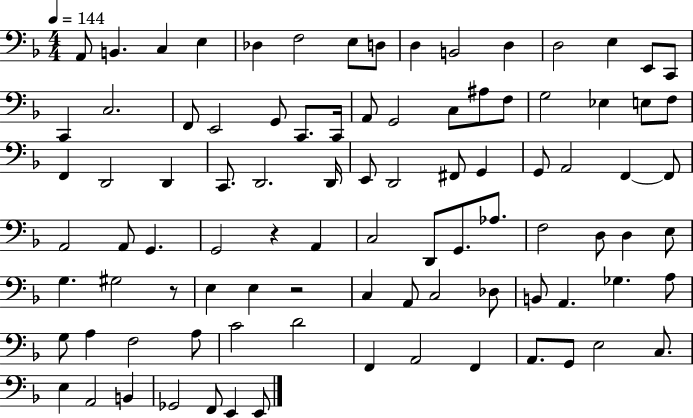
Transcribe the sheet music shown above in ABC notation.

X:1
T:
M:4/4
L:1/8
Q:1/4=144
K:F clef=bass
A,, =B,,3 C,2 E,2 | _D,2 F,4 E, =D, | D,2 =B,,4 D,2 | D,4 E,2 E,, C,, |
C,,2 C,6 | F,, E,,4 G,, C,,3/2 C,,/2 | A,, G,,4 C, ^A, F, | G,4 _E,2 =E, F, |
F,,2 D,,4 D,,2 | C,,3/2 D,,6 D,,/2 | E,, D,,4 ^F,, G,,2 | G,, A,,4 F,,2- F,, |
A,,4 A,, G,,3 | G,,4 z2 A,,2 | C,4 D,, G,,3/2 _A,3/2 | F,4 D, D,2 E, |
G,3 ^G,4 z | E,2 E,2 z4 | C,2 A,, C,4 _D, | =B,, A,,3 _G,3 A, |
G, A,2 F,4 A, | C4 D4 | F,,2 A,,4 F,,2 | A,,3/2 G,, E,4 C,3/2 |
E,2 A,,4 =B,,2 | _G,,4 F,, E,,2 E,, |]